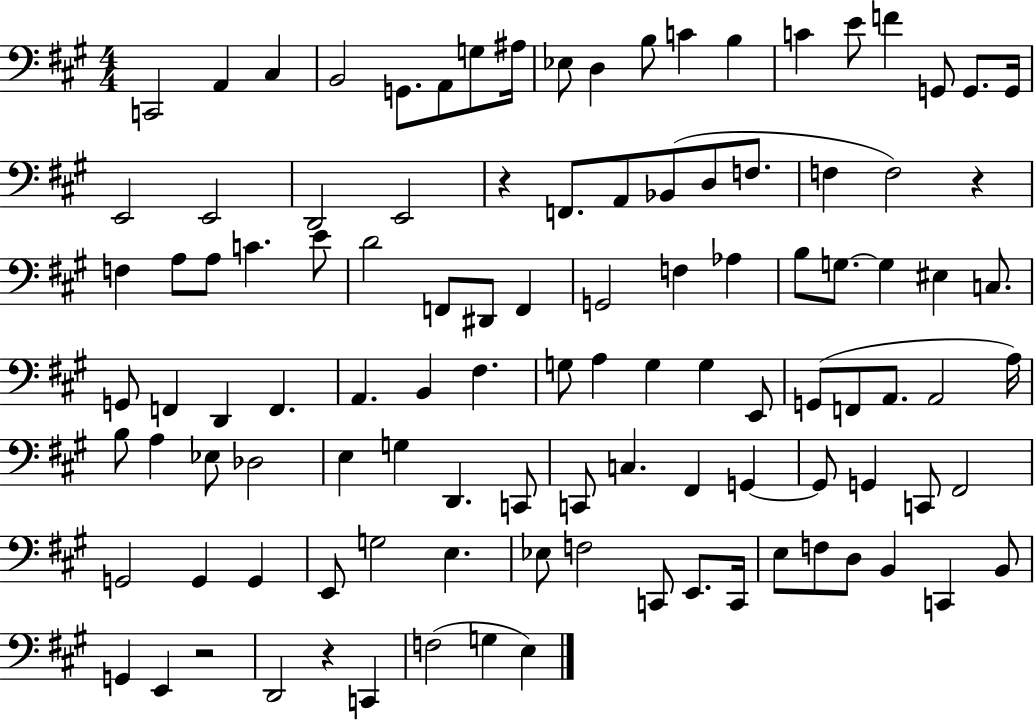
X:1
T:
M:4/4
L:1/8
K:A clef=bass
=C,,4 A,,2 ^C,2 | B,,4 =G,,3/2 A,, =G, ^A,/2 | _E, D,2 B, =C2 B,2 | =C2 E =F2 =G,, =G,,3/2 =G,,/2 |
E,,4 E,,4 | D,,4 E,,4 | z2 =F,,3/2 A,, (_B,, D, =F,3/2 | =F,2 =F,4) z2 |
=F,2 A, A, =C3 E | D4 =F,, ^D,, =F,,2 | =G,,4 =F,2 _A,2 | B, =G,3/2- =G,2 ^E,2 =C,3/2 |
=G,, =F,,2 D,,2 =F,,3 | A,,3 B,,2 F,3 | =G, A,2 =G,2 =G,2 E,, | (=G,, =F,, A,,3/2 A,,4 A,/2) |
B, A,2 _E, _D,4 | E,2 =G,2 D,,3 =C,, | =C,, =C,3 F,,2 =G,,2- | =G,, =G,,2 =C,, F,,4 |
=G,,4 =G,,2 =G,,2 | E,, =G,4 E,3 | _E, =F,4 =C,, =E,,3/2 =C,,/2 | E, =F, D, B,,2 =C,,2 B,, |
=G,,2 E,,2 z4 | D,,4 z2 =C,,2 | (=F,4 =G,2 E,2) |]